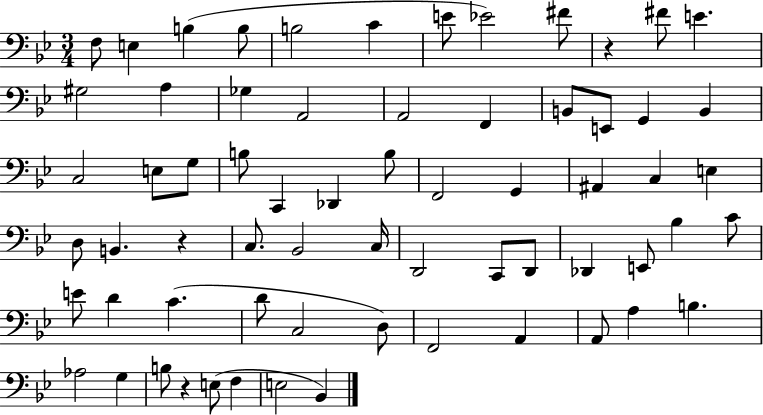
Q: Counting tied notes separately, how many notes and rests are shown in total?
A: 66